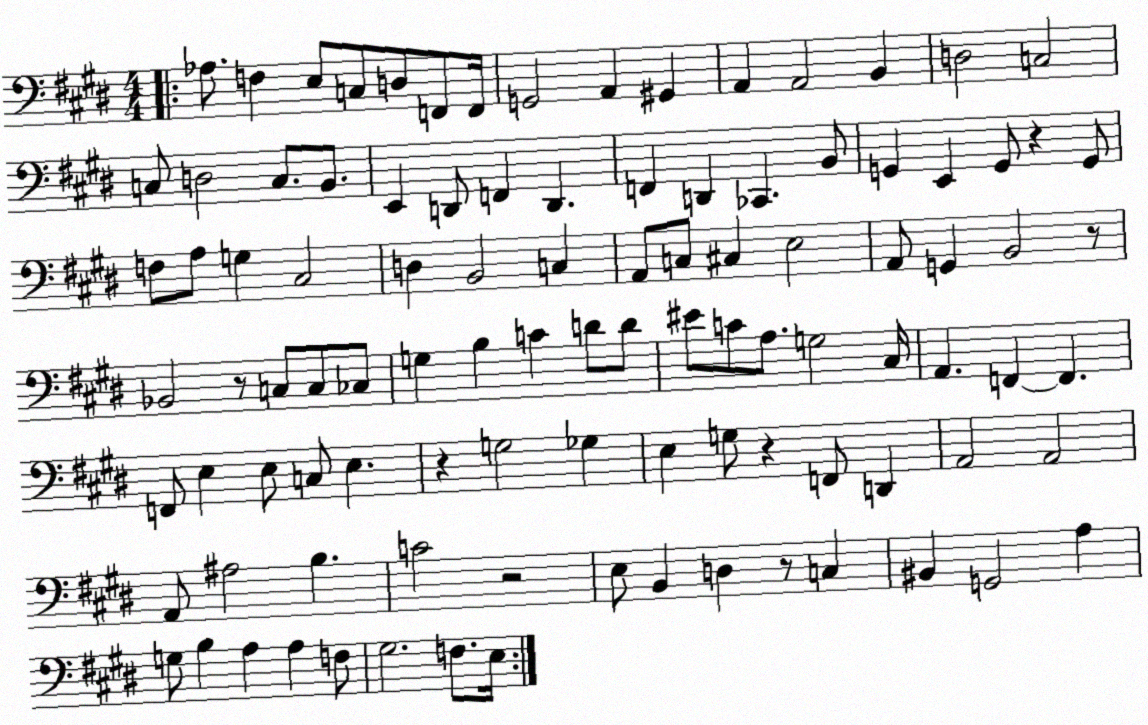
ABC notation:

X:1
T:
M:4/4
L:1/8
K:E clef=bass
|: _A,3/2 =F,2 E, =C, =D, =F,, =F,,/2 | =G,,4 A,,2 ^G,,2 | A,,2 A,,4 B,,2 | =D,4 =C,4 |
=C, =D,4 =C,3/2 B,,3/2 | E,,2 =D,, =F,,2 =D,,3 | =F,,2 =D,,2 _C,,3 B,, | =G,,2 E,,2 =G,, z2 =G,, |
=F, A, =G,2 C,4 | =D,2 B,,4 =C,2 | A,, =C, ^C,2 E,4 | A,, =G,,2 B,,4 z |
_B,,4 z =C, =C, _C, | =G,2 B,2 =C2 =D =D | ^E =C A,3/2 =G,4 ^C,/2 | A,,3 =F,,2- =F,,3 |
=F,, E,2 E, =C, E,3 | z2 =G,4 _G,2 | E,2 =G, z2 =F,, =D,,2 | A,,4 A,,4 |
A,, ^A,4 B,3 | =C4 z4 | E, B,,2 =D,2 z =C,2 | ^B,,2 =G,,4 A,2 |
=G, B,2 A,2 A,2 =F, | G,6 =F,3/2 E,/2 :|